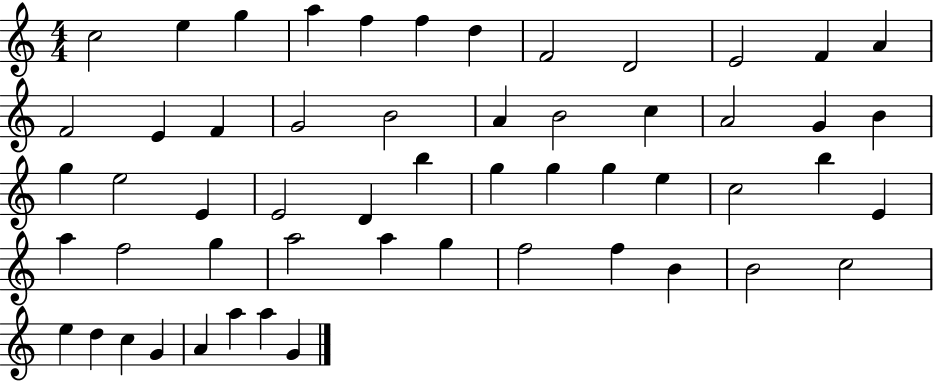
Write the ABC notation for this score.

X:1
T:
M:4/4
L:1/8
K:C
c4 e2 g2 | a2 f2 f2 d2 | F4 D4 | E4 F2 A2 |
F4 E2 F2 | G4 B4 | A2 B4 c2 | A4 G2 B2 |
g2 e4 E2 | E4 D2 b2 | g2 g2 g2 e2 | c4 b2 E2 |
a2 f4 g2 | a4 a2 g2 | f4 f2 B2 | B4 c4 |
e2 d2 c2 G2 | A2 a2 a2 G2 |]